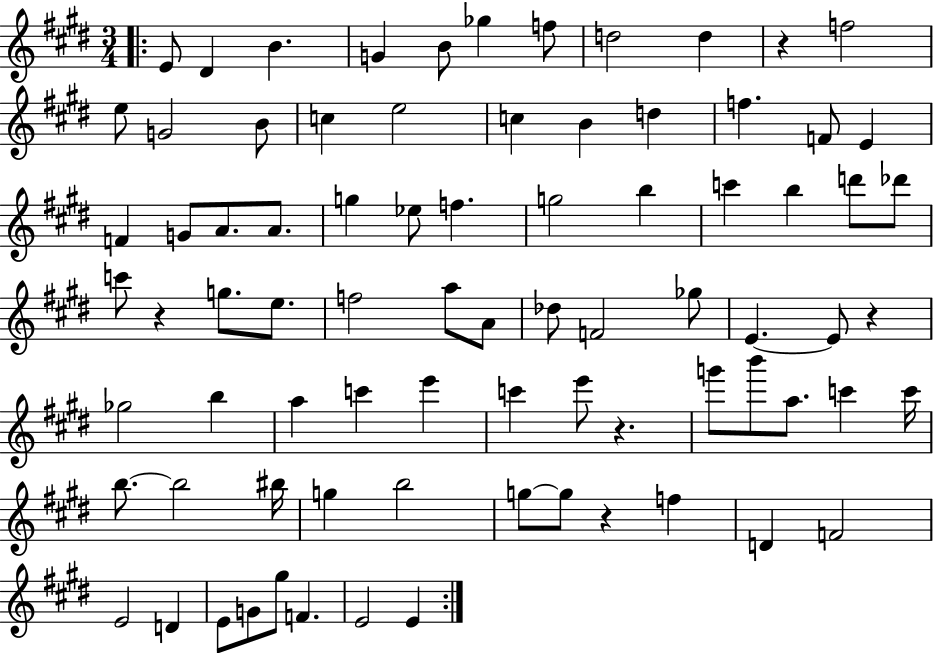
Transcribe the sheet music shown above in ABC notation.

X:1
T:
M:3/4
L:1/8
K:E
|: E D2 B3 | =G2 B _g2 =f | =d4 =d2 | z2 =f4 |
e =G4 B | =c2 e4 | =c2 B2 =d2 | =f3 =F E2 |
=F2 =G A3/2 A3/2 | =g2 _e =f3 | =g4 b2 | =c'2 b2 =d' _d' |
=c' z2 =g3/2 e3/2 | =f4 a A | _d =F4 _g | E3- E z2 |
_g4 b2 | a2 =c'2 e'2 | =c'2 e' z3 | =g' b' a3/2 =c'2 =c'/2 |
b3/2- b4 ^b/2 | =g2 b4 | =g- =g z2 =f2 | =D2 =F4 |
E4 =D2 | E =G ^g =F3 | E4 E2 :|